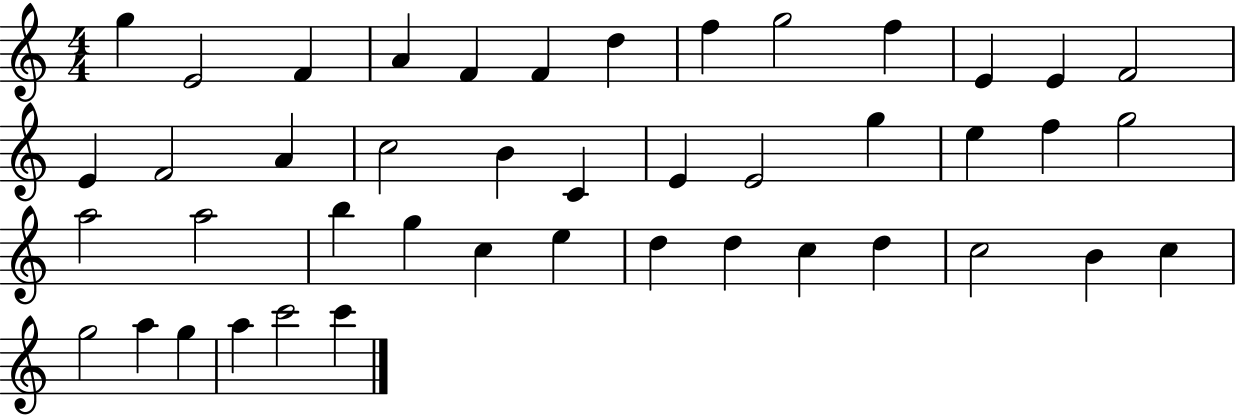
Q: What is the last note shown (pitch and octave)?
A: C6